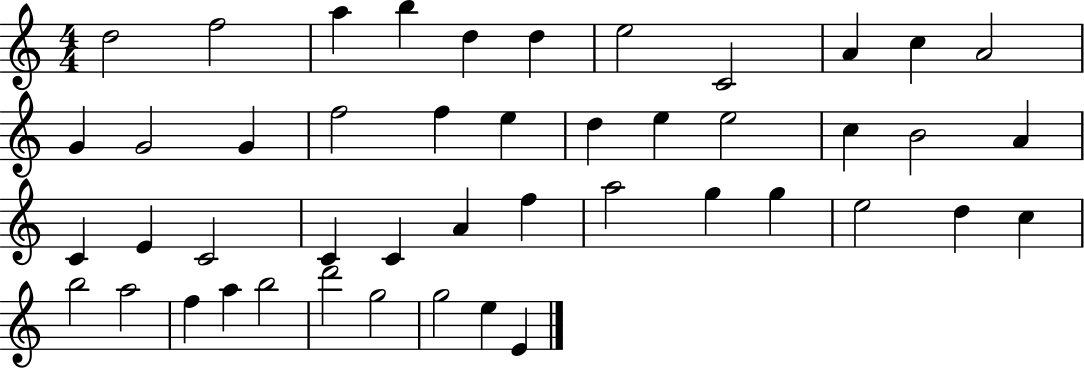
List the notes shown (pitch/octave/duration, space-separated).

D5/h F5/h A5/q B5/q D5/q D5/q E5/h C4/h A4/q C5/q A4/h G4/q G4/h G4/q F5/h F5/q E5/q D5/q E5/q E5/h C5/q B4/h A4/q C4/q E4/q C4/h C4/q C4/q A4/q F5/q A5/h G5/q G5/q E5/h D5/q C5/q B5/h A5/h F5/q A5/q B5/h D6/h G5/h G5/h E5/q E4/q